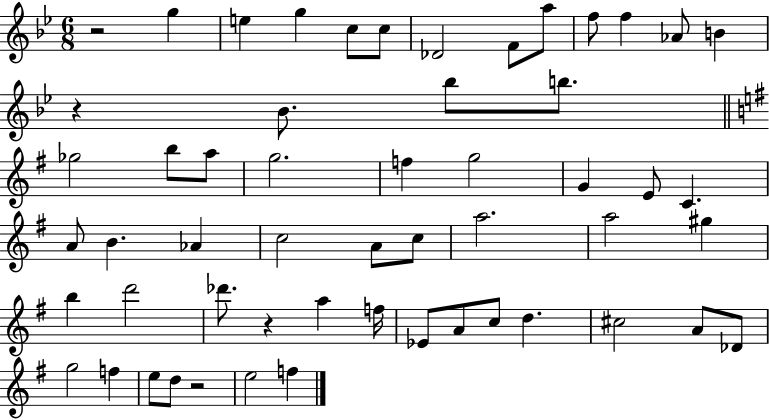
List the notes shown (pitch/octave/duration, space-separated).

R/h G5/q E5/q G5/q C5/e C5/e Db4/h F4/e A5/e F5/e F5/q Ab4/e B4/q R/q Bb4/e. Bb5/e B5/e. Gb5/h B5/e A5/e G5/h. F5/q G5/h G4/q E4/e C4/q. A4/e B4/q. Ab4/q C5/h A4/e C5/e A5/h. A5/h G#5/q B5/q D6/h Db6/e. R/q A5/q F5/s Eb4/e A4/e C5/e D5/q. C#5/h A4/e Db4/e G5/h F5/q E5/e D5/e R/h E5/h F5/q